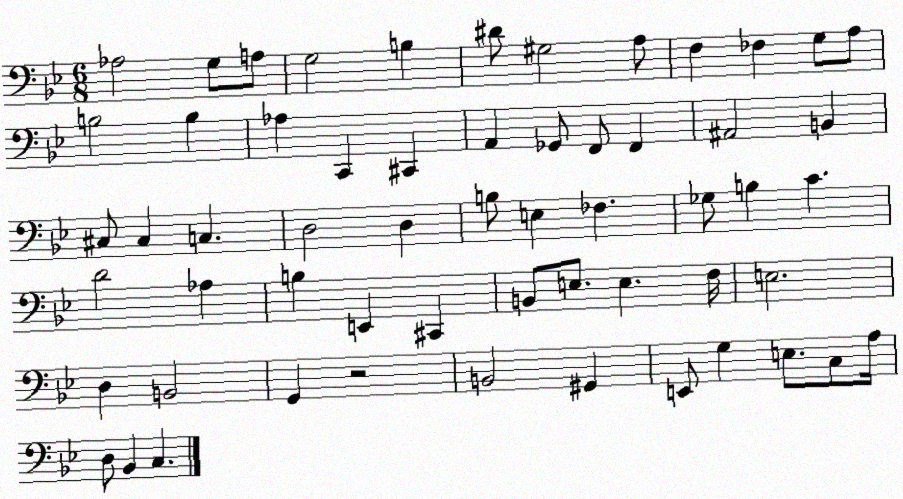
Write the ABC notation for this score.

X:1
T:
M:6/8
L:1/8
K:Bb clef=bass
_A,4 G, =A, | G,4 =B,2 | ^D ^G,4 A, | F,2 _F,2 G, A, |
=B,4 =B,2 | _A,2 C,,2 ^C,,2 | A,,2 _G,, F,, F,,2 | ^A,,4 =B,,2 |
^C, ^C,2 =C,3 | D,4 D,2 | =B, =E,2 _F,3 | _G, =B,2 C3 |
D4 _A,2 | =B,2 =E,,2 ^C,,2 | =B,, =E,3/2 =E,3 F,/2 | =E,6 |
D,2 =B,,4 | G,,2 z4 | =B,,4 ^G,,2 | =E,, G,2 =E,3/2 C, A,/2 |
D, B,,2 C,3 |]